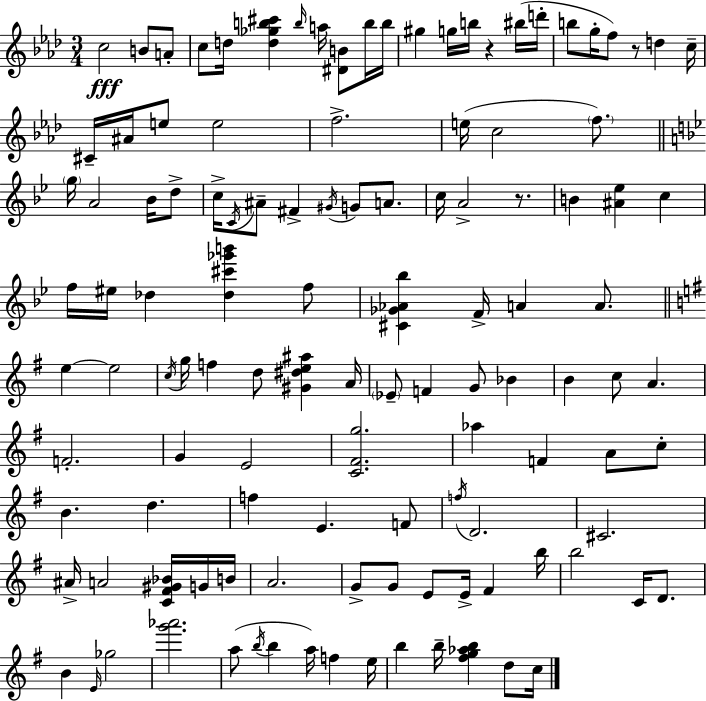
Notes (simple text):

C5/h B4/e A4/e C5/e D5/s [D5,Gb5,B5,C#6]/q {B5/s} A5/s [D#4,B4]/e B5/s B5/s G#5/q G5/s B5/s R/q B#5/s D6/s B5/e G5/s F5/e R/e D5/q C5/s C#4/s A#4/s E5/e E5/h F5/h. E5/s C5/h F5/e. G5/s A4/h Bb4/s D5/e C5/s {C4/s} A#4/e F#4/q {G#4/s} G4/e A4/e. C5/s A4/h R/e. B4/q [A#4,Eb5]/q C5/q F5/s E#5/s Db5/q [Db5,C#6,Gb6,B6]/q F5/e [C#4,Gb4,Ab4,Bb5]/q F4/s A4/q A4/e. E5/q E5/h {C5/s} G5/s F5/q D5/e [G#4,D#5,E5,A#5]/q A4/s Eb4/e F4/q G4/e Bb4/q B4/q C5/e A4/q. F4/h. G4/q E4/h [C4,F#4,G5]/h. Ab5/q F4/q A4/e C5/e B4/q. D5/q. F5/q E4/q. F4/e {F5/s} D4/h. C#4/h. A#4/s A4/h [C4,F#4,G#4,Bb4]/s G4/s B4/s A4/h. G4/e G4/e E4/e E4/s F#4/q B5/s B5/h C4/s D4/e. B4/q {E4/s} Gb5/h [G6,Ab6]/h. A5/e {B5/s} B5/q A5/s F5/q E5/s B5/q B5/s [F#5,G5,Ab5,B5]/q D5/e C5/s